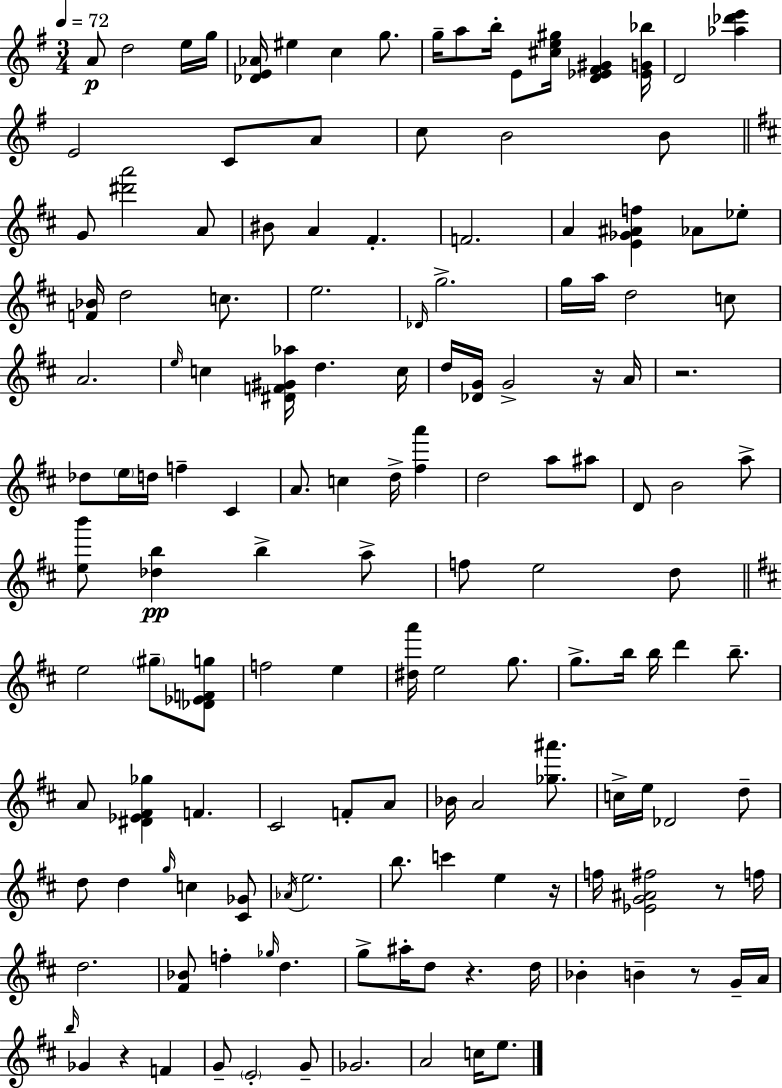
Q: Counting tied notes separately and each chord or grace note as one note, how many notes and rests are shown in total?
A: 145